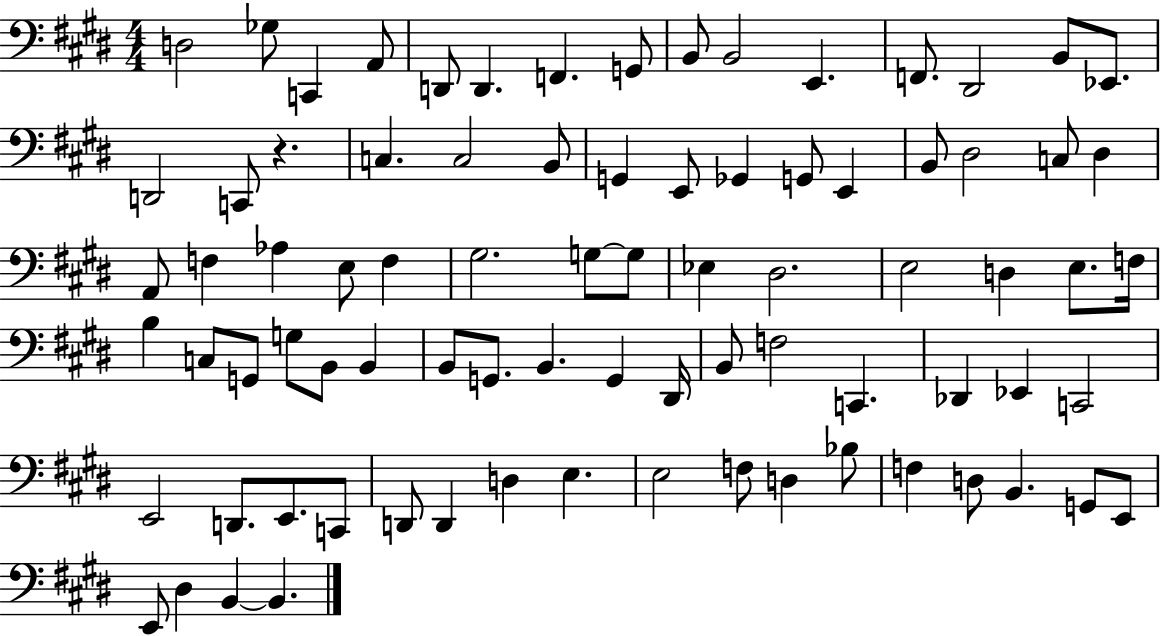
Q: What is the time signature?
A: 4/4